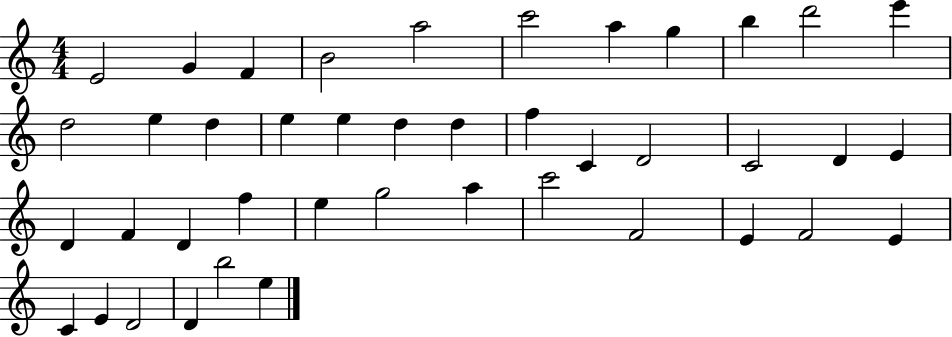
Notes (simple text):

E4/h G4/q F4/q B4/h A5/h C6/h A5/q G5/q B5/q D6/h E6/q D5/h E5/q D5/q E5/q E5/q D5/q D5/q F5/q C4/q D4/h C4/h D4/q E4/q D4/q F4/q D4/q F5/q E5/q G5/h A5/q C6/h F4/h E4/q F4/h E4/q C4/q E4/q D4/h D4/q B5/h E5/q